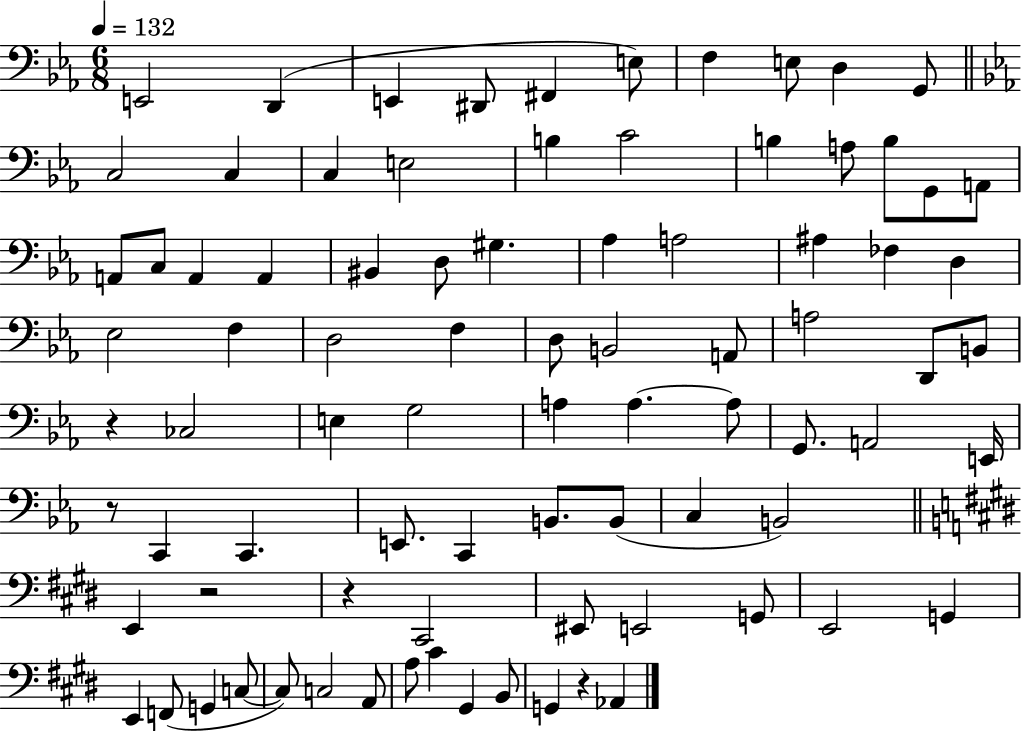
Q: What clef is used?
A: bass